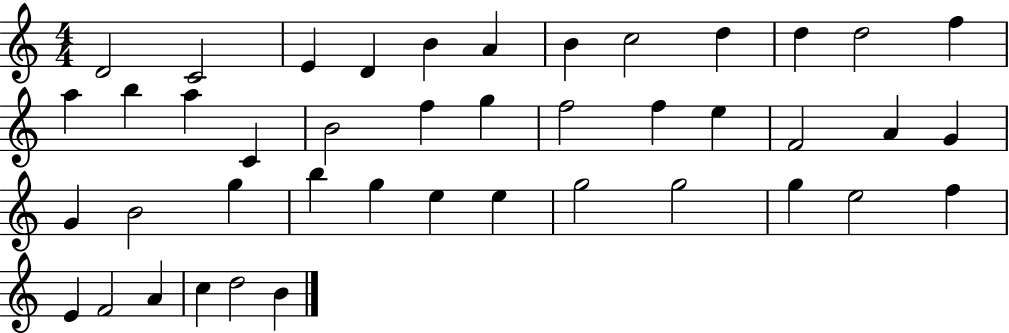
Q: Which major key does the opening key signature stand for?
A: C major